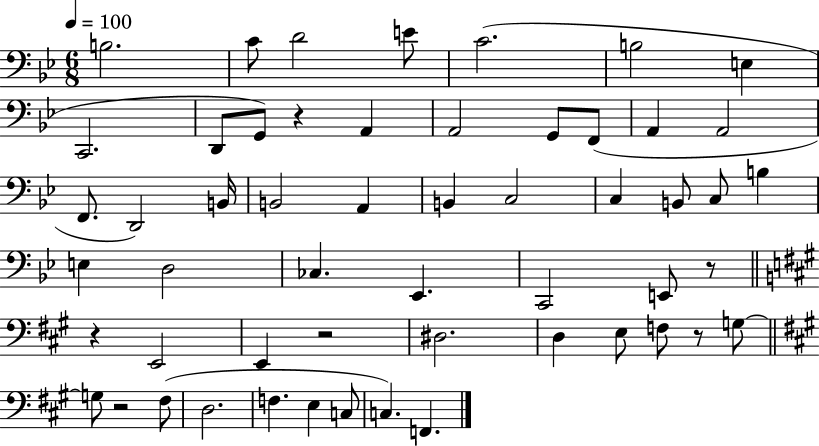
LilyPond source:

{
  \clef bass
  \numericTimeSignature
  \time 6/8
  \key bes \major
  \tempo 4 = 100
  b2. | c'8 d'2 e'8 | c'2.( | b2 e4 | \break c,2. | d,8 g,8) r4 a,4 | a,2 g,8 f,8( | a,4 a,2 | \break f,8. d,2) b,16 | b,2 a,4 | b,4 c2 | c4 b,8 c8 b4 | \break e4 d2 | ces4. ees,4. | c,2 e,8 r8 | \bar "||" \break \key a \major r4 e,2 | e,4 r2 | dis2. | d4 e8 f8 r8 g8~ | \break \bar "||" \break \key a \major g8 r2 fis8( | d2. | f4. e4 c8 | c4.) f,4. | \break \bar "|."
}